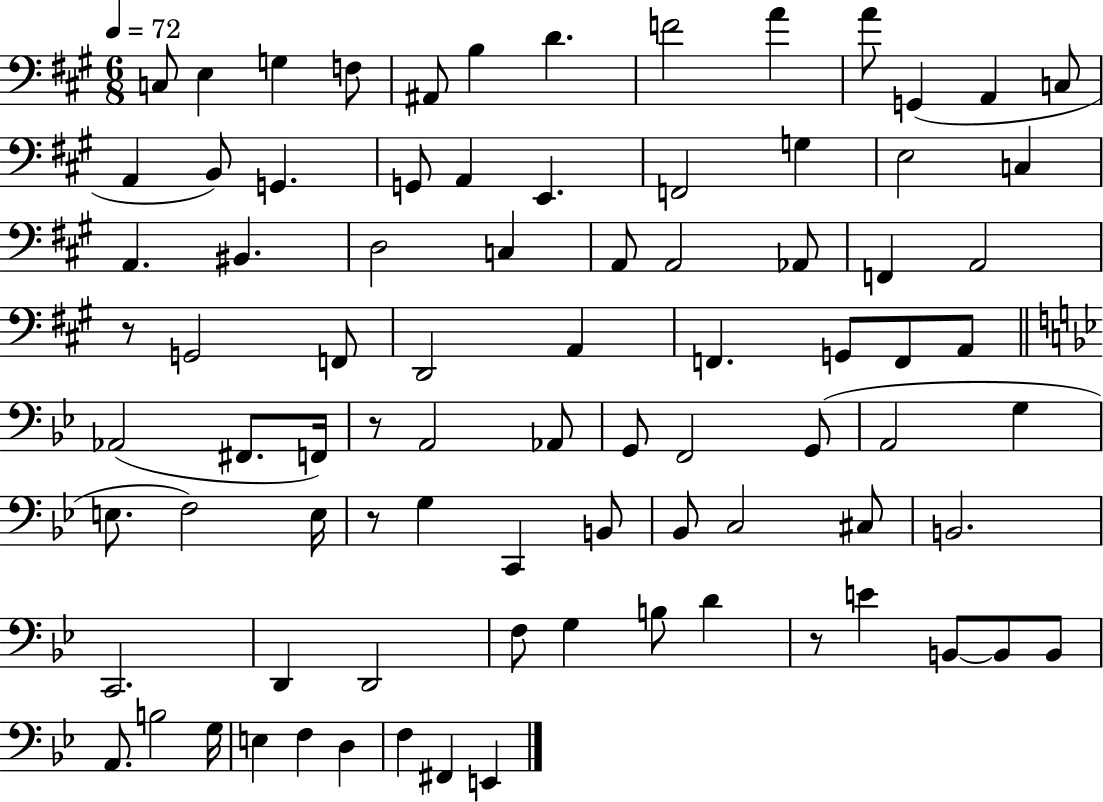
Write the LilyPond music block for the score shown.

{
  \clef bass
  \numericTimeSignature
  \time 6/8
  \key a \major
  \tempo 4 = 72
  c8 e4 g4 f8 | ais,8 b4 d'4. | f'2 a'4 | a'8 g,4( a,4 c8 | \break a,4 b,8) g,4. | g,8 a,4 e,4. | f,2 g4 | e2 c4 | \break a,4. bis,4. | d2 c4 | a,8 a,2 aes,8 | f,4 a,2 | \break r8 g,2 f,8 | d,2 a,4 | f,4. g,8 f,8 a,8 | \bar "||" \break \key g \minor aes,2( fis,8. f,16) | r8 a,2 aes,8 | g,8 f,2 g,8( | a,2 g4 | \break e8. f2) e16 | r8 g4 c,4 b,8 | bes,8 c2 cis8 | b,2. | \break c,2. | d,4 d,2 | f8 g4 b8 d'4 | r8 e'4 b,8~ b,8 b,8 | \break a,8. b2 g16 | e4 f4 d4 | f4 fis,4 e,4 | \bar "|."
}